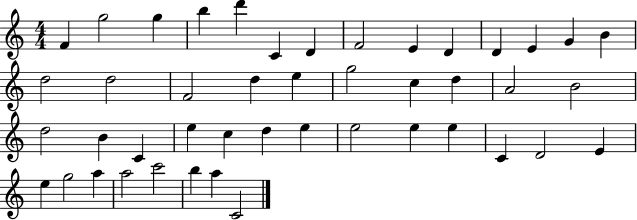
X:1
T:
M:4/4
L:1/8
K:C
F2 g4 g2 | b2 d'2 C2 D2 | F4 E2 D2 | D2 E2 G2 B2 |
d4 d4 | F4 d2 e2 | g4 c2 d2 | A4 B4 |
d4 B2 C2 | e2 c2 d2 e2 | e4 e2 e2 | C2 D4 E2 |
e2 g4 a2 | a4 c'4 | b2 a2 C4 |]